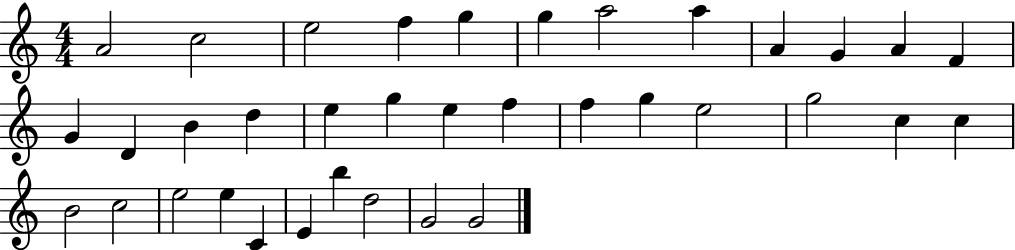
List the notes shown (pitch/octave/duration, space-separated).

A4/h C5/h E5/h F5/q G5/q G5/q A5/h A5/q A4/q G4/q A4/q F4/q G4/q D4/q B4/q D5/q E5/q G5/q E5/q F5/q F5/q G5/q E5/h G5/h C5/q C5/q B4/h C5/h E5/h E5/q C4/q E4/q B5/q D5/h G4/h G4/h